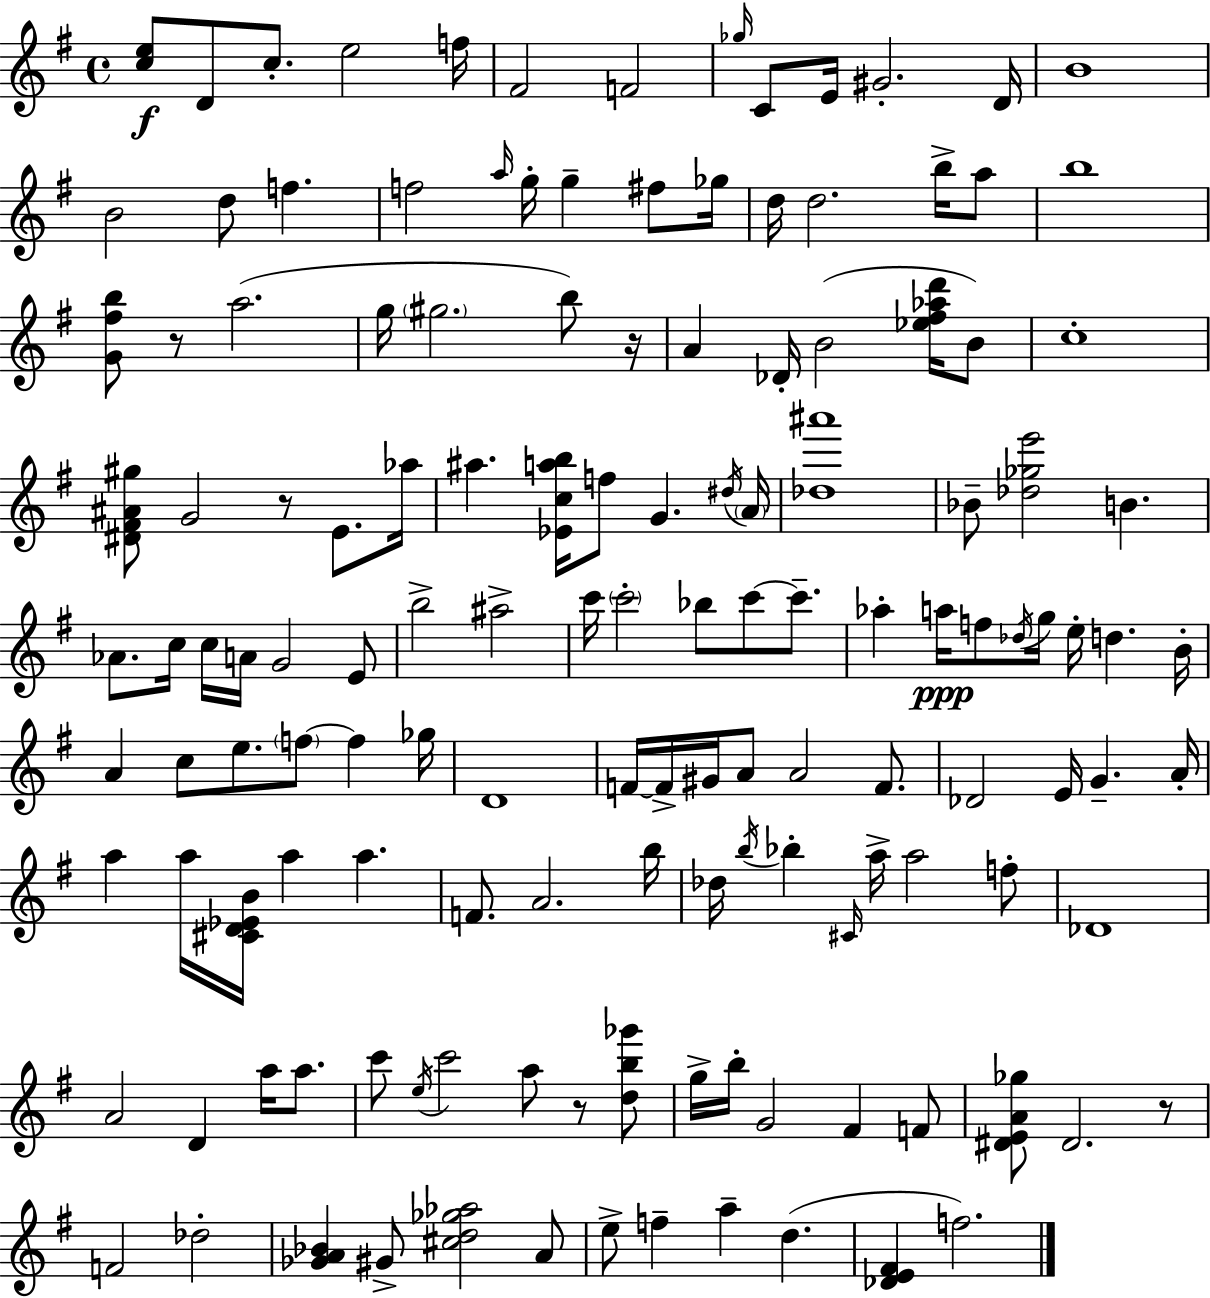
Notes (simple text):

[C5,E5]/e D4/e C5/e. E5/h F5/s F#4/h F4/h {Gb5/s} C4/e E4/s G#4/h. D4/s B4/w B4/h D5/e F5/q. F5/h {A5/s} G5/s G5/q F#5/e Gb5/s D5/s D5/h. B5/s A5/e B5/w [G4,F#5,B5]/e R/e A5/h. G5/s G#5/h. B5/e R/s A4/q Db4/s B4/h [Eb5,F#5,Ab5,D6]/s B4/e C5/w [D#4,F#4,A#4,G#5]/e G4/h R/e E4/e. Ab5/s A#5/q. [Eb4,C5,A5,B5]/s F5/e G4/q. {D#5/s} A4/s [Db5,A#6]/w Bb4/e [Db5,Gb5,E6]/h B4/q. Ab4/e. C5/s C5/s A4/s G4/h E4/e B5/h A#5/h C6/s C6/h Bb5/e C6/e C6/e. Ab5/q A5/s F5/e {Db5/s} G5/s E5/s D5/q. B4/s A4/q C5/e E5/e. F5/e F5/q Gb5/s D4/w F4/s F4/s G#4/s A4/e A4/h F4/e. Db4/h E4/s G4/q. A4/s A5/q A5/s [C#4,D4,Eb4,B4]/s A5/q A5/q. F4/e. A4/h. B5/s Db5/s {B5/s} Bb5/q {C#4/s} A5/s A5/h F5/e Db4/w A4/h D4/q A5/s A5/e. C6/e {E5/s} C6/h A5/e R/e [D5,B5,Gb6]/e G5/s B5/s G4/h F#4/q F4/e [D#4,E4,A4,Gb5]/e D#4/h. R/e F4/h Db5/h [Gb4,A4,Bb4]/q G#4/e [C#5,D5,Gb5,Ab5]/h A4/e E5/e F5/q A5/q D5/q. [Db4,E4,F#4]/q F5/h.